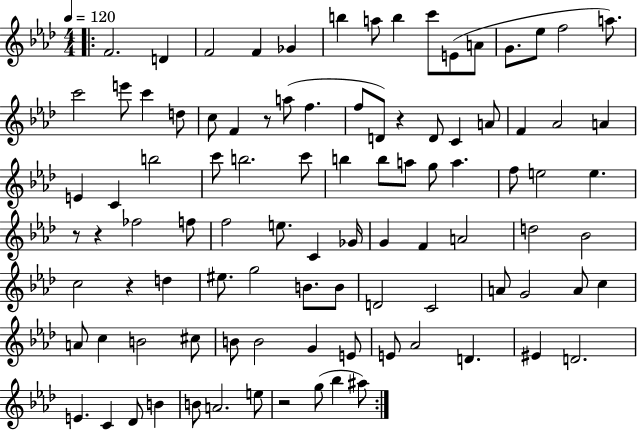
F4/h. D4/q F4/h F4/q Gb4/q B5/q A5/e B5/q C6/e E4/e A4/e G4/e. Eb5/e F5/h A5/e. C6/h E6/e C6/q D5/e C5/e F4/q R/e A5/e F5/q. F5/e D4/e R/q D4/e C4/q A4/e F4/q Ab4/h A4/q E4/q C4/q B5/h C6/e B5/h. C6/e B5/q B5/e A5/e G5/e A5/q. F5/e E5/h E5/q. R/e R/q Fb5/h F5/e F5/h E5/e. C4/q Gb4/s G4/q F4/q A4/h D5/h Bb4/h C5/h R/q D5/q E#5/e. G5/h B4/e. B4/e D4/h C4/h A4/e G4/h A4/e C5/q A4/e C5/q B4/h C#5/e B4/e B4/h G4/q E4/e E4/e Ab4/h D4/q. E#4/q D4/h. E4/q. C4/q Db4/e B4/q B4/e A4/h. E5/e R/h G5/e Bb5/q A#5/e